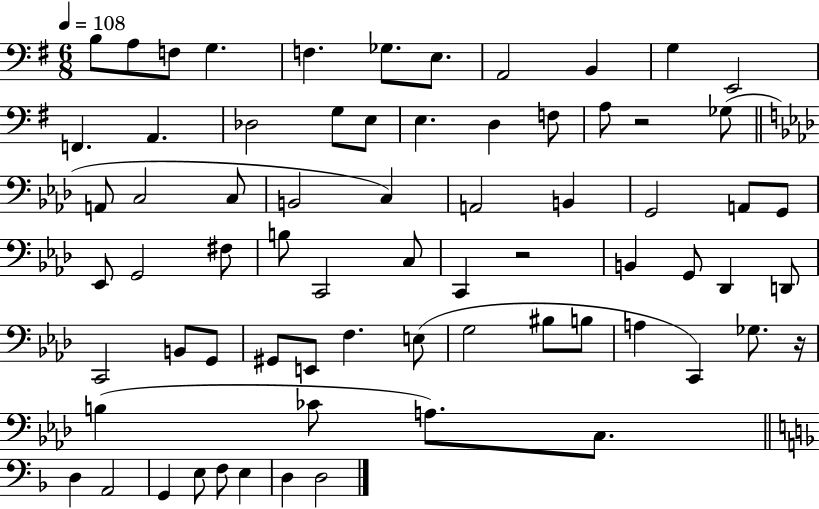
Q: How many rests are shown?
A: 3